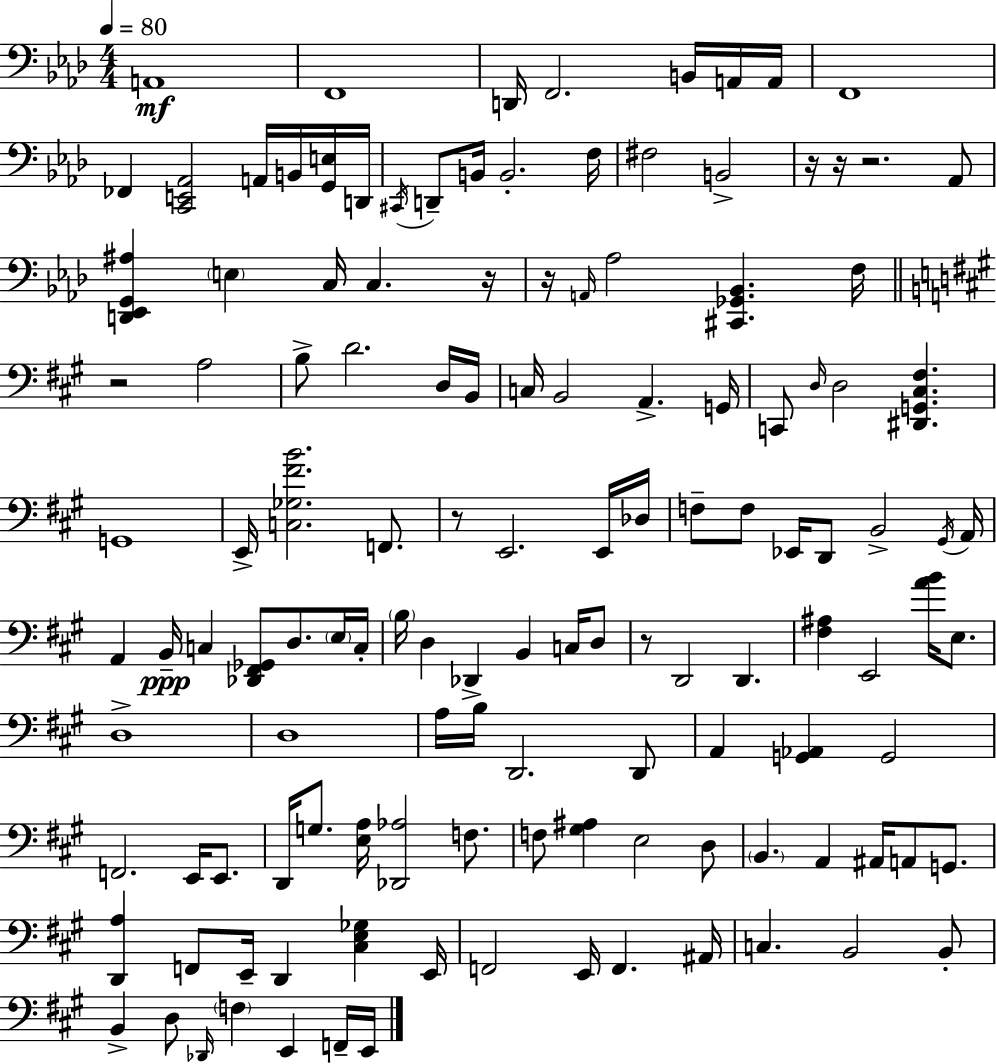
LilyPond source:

{
  \clef bass
  \numericTimeSignature
  \time 4/4
  \key aes \major
  \tempo 4 = 80
  a,1\mf | f,1 | d,16 f,2. b,16 a,16 a,16 | f,1 | \break fes,4 <c, e, aes,>2 a,16 b,16 <g, e>16 d,16 | \acciaccatura { cis,16 } d,8-- b,16 b,2.-. f16 | fis2 b,2-> | r16 r16 r2. aes,8 | \break <d, ees, g, ais>4 \parenthesize e4 c16 c4. r16 | r16 \grace { a,16 } aes2 <cis, ges, bes,>4. f16 | \bar "||" \break \key a \major r2 a2 | b8-> d'2. d16 b,16 | c16 b,2 a,4.-> g,16 | c,8 \grace { d16 } d2 <dis, g, cis fis>4. | \break g,1 | e,16-> <c ges fis' b'>2. f,8. | r8 e,2. e,16 des16 | f8-- f8 ees,16 d,8 b,2-> \acciaccatura { gis,16 } a,16 | \break a,4 b,16--\ppp c4 <des, fis, ges,>8 d8. \parenthesize e16 c16-. | \parenthesize b16 d4 des,4-> b,4 c16 d8 | r8 d,2 d,4. | <fis ais>4 e,2 <a' b'>16 e8. | \break d1-> | d1 | a16 b16 d,2. d,8 | a,4 <g, aes,>4 g,2 | \break f,2. e,16 e,8. | d,16 g8. <e a>16 <des, aes>2 f8. | f8 <gis ais>4 e2 d8 | \parenthesize b,4. a,4 ais,16 a,8 g,8. | \break <d, a>4 f,8 e,16-- d,4 <cis e ges>4 e,16 | f,2 e,16 f,4. ais,16 | c4. b,2 b,8-. | b,4-> d8 \grace { des,16 } \parenthesize f4 e,4 f,16-- e,16 | \break \bar "|."
}